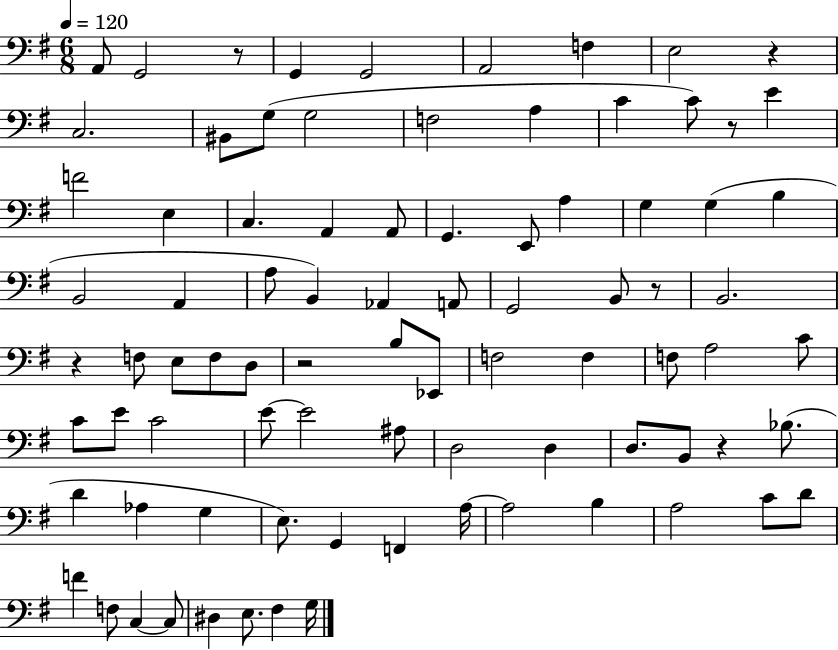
X:1
T:
M:6/8
L:1/8
Q:1/4=120
K:G clef=bass
A,, G,,4 z | G,,2 G,,4 | A,,4 =F,2 | E,4 z2 |
C,6 | ^B,, (G, G,4 | =F,4 A,2 | C2 C) z E2 |
=F4 E,2 | C,3 A,,2 A,, | G,,3 E,, A,2 | G,2 (G,2 B,2 |
B,,4 A,,2 | A, B,,2) _A,,2 =A,, | G,,4 B,, z | B,,6 |
z2 =F, E, =F, D, | z4 B, _E,, | =F,4 =F,2 | =F, A,4 C |
C E C4 | E- E4 ^A, | D,4 D,2 | D,3/2 B,, z2 (_B,3/2 |
D2 _A,2 G,2 | E,3/2) G,,2 =F,,2 A,/2- | A,4 B,2 | A,4 C D |
=F2 =F, C,2- C, | ^D,2 E,3/2 F,2 G,/2 |]